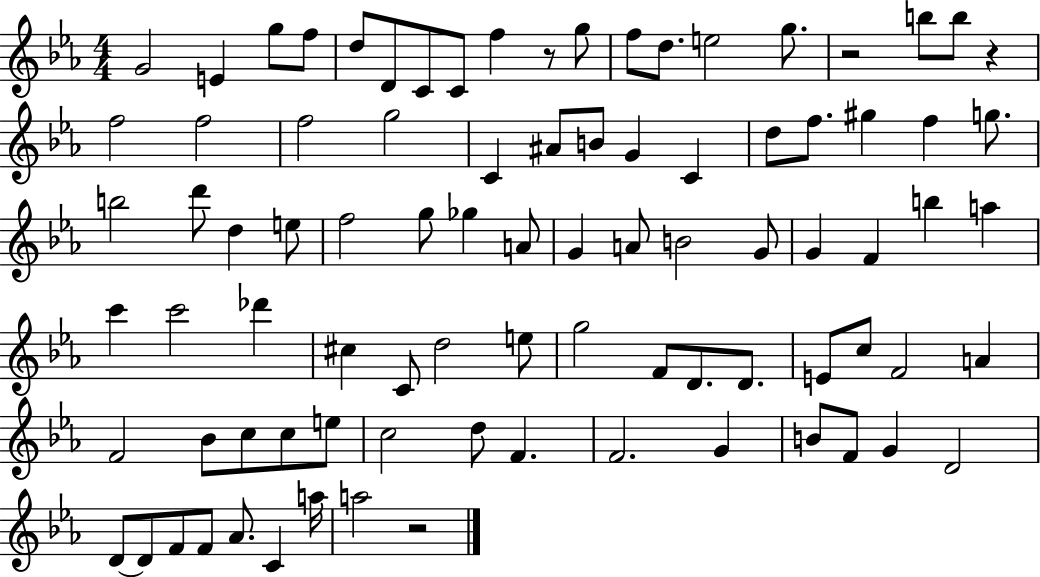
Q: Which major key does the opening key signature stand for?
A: Eb major